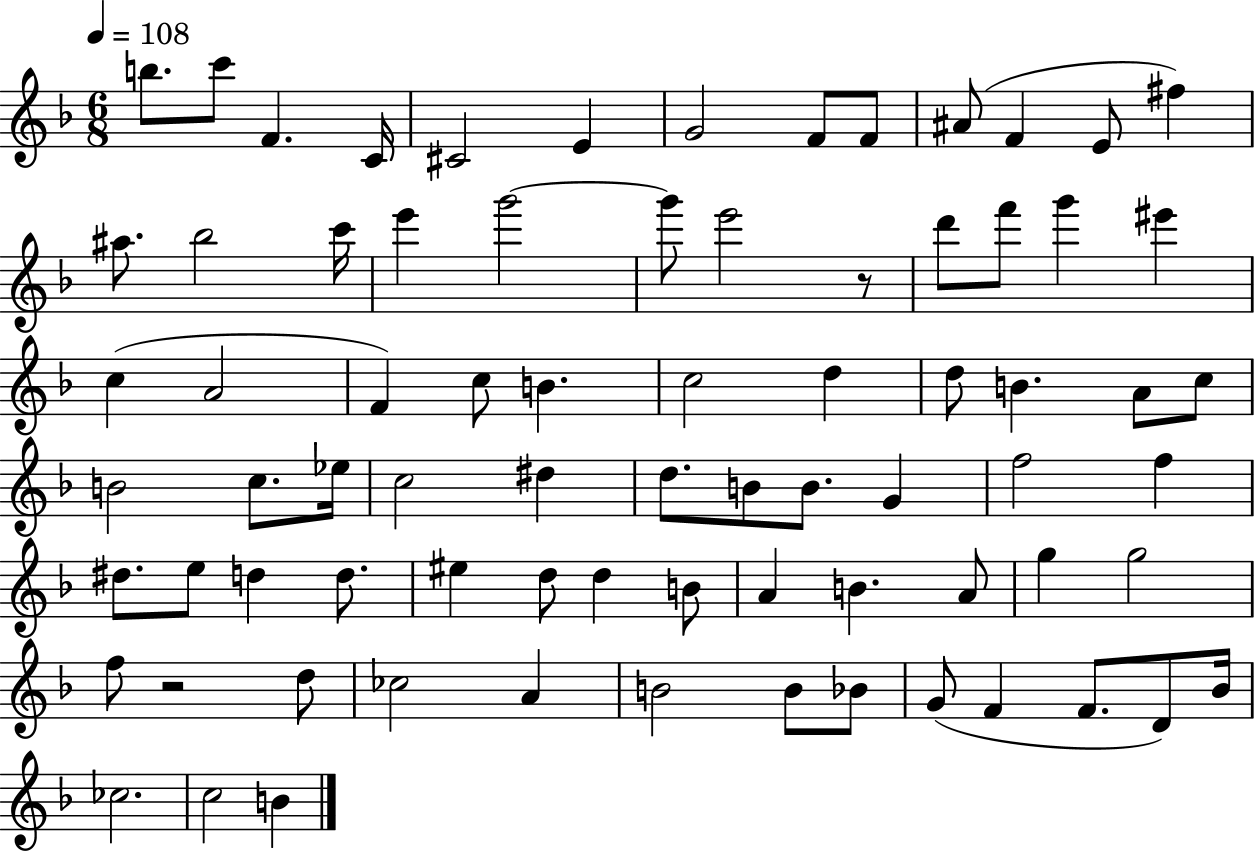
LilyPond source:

{
  \clef treble
  \numericTimeSignature
  \time 6/8
  \key f \major
  \tempo 4 = 108
  b''8. c'''8 f'4. c'16 | cis'2 e'4 | g'2 f'8 f'8 | ais'8( f'4 e'8 fis''4) | \break ais''8. bes''2 c'''16 | e'''4 g'''2~ | g'''8 e'''2 r8 | d'''8 f'''8 g'''4 eis'''4 | \break c''4( a'2 | f'4) c''8 b'4. | c''2 d''4 | d''8 b'4. a'8 c''8 | \break b'2 c''8. ees''16 | c''2 dis''4 | d''8. b'8 b'8. g'4 | f''2 f''4 | \break dis''8. e''8 d''4 d''8. | eis''4 d''8 d''4 b'8 | a'4 b'4. a'8 | g''4 g''2 | \break f''8 r2 d''8 | ces''2 a'4 | b'2 b'8 bes'8 | g'8( f'4 f'8. d'8) bes'16 | \break ces''2. | c''2 b'4 | \bar "|."
}